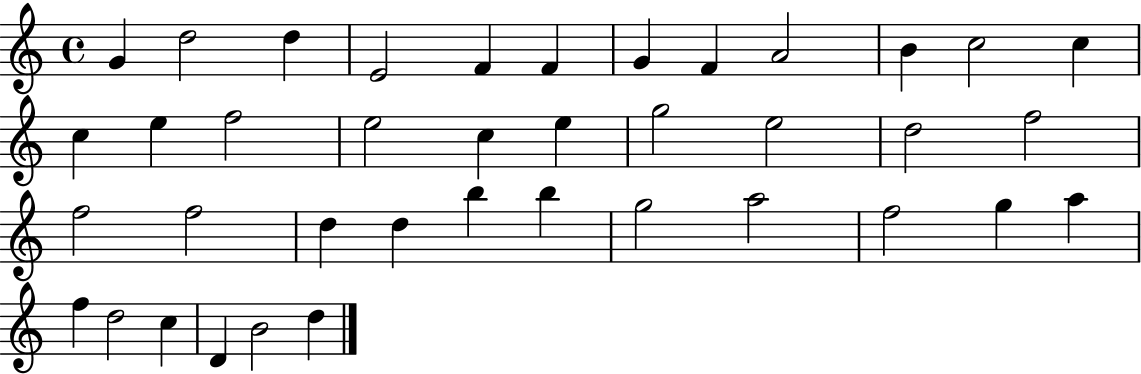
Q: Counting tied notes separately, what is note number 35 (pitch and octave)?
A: D5